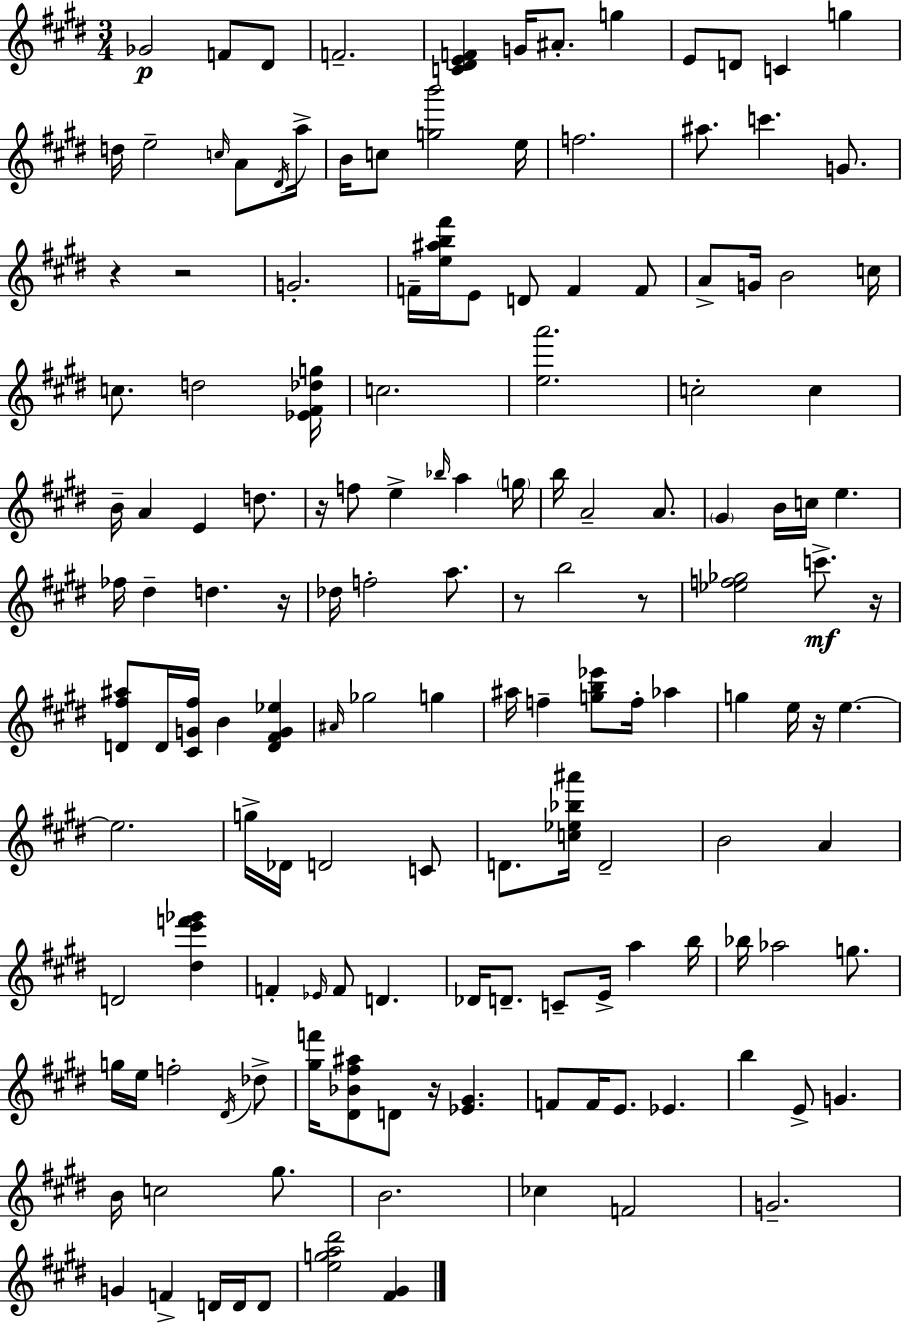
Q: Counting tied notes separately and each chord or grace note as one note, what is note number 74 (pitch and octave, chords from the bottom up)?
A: [D4,F#4,G4,Eb5]